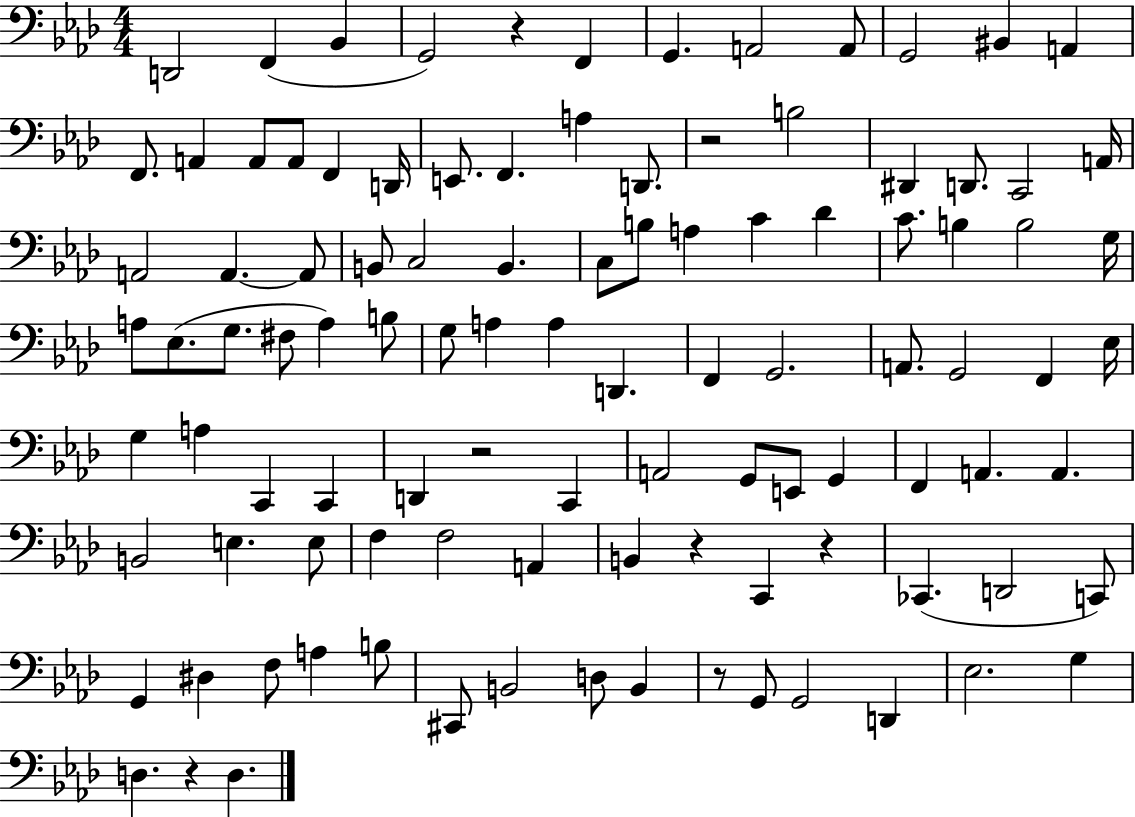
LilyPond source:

{
  \clef bass
  \numericTimeSignature
  \time 4/4
  \key aes \major
  d,2 f,4( bes,4 | g,2) r4 f,4 | g,4. a,2 a,8 | g,2 bis,4 a,4 | \break f,8. a,4 a,8 a,8 f,4 d,16 | e,8. f,4. a4 d,8. | r2 b2 | dis,4 d,8. c,2 a,16 | \break a,2 a,4.~ a,8 | b,8 c2 b,4. | c8 b8 a4 c'4 des'4 | c'8. b4 b2 g16 | \break a8 ees8.( g8. fis8 a4) b8 | g8 a4 a4 d,4. | f,4 g,2. | a,8. g,2 f,4 ees16 | \break g4 a4 c,4 c,4 | d,4 r2 c,4 | a,2 g,8 e,8 g,4 | f,4 a,4. a,4. | \break b,2 e4. e8 | f4 f2 a,4 | b,4 r4 c,4 r4 | ces,4.( d,2 c,8) | \break g,4 dis4 f8 a4 b8 | cis,8 b,2 d8 b,4 | r8 g,8 g,2 d,4 | ees2. g4 | \break d4. r4 d4. | \bar "|."
}